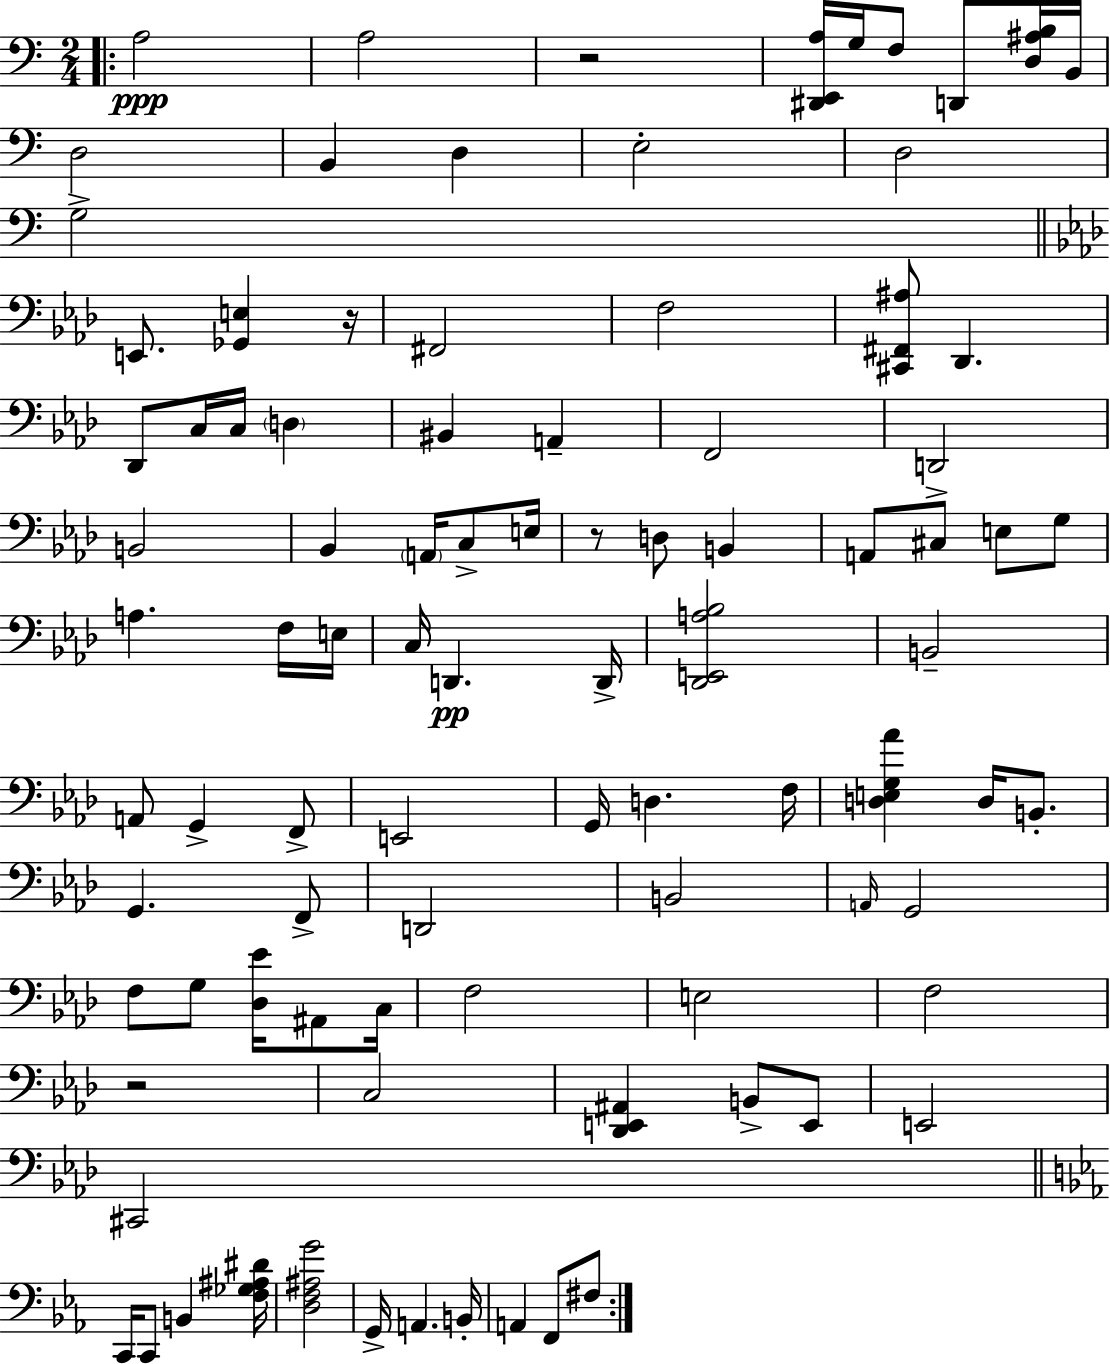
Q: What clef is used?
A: bass